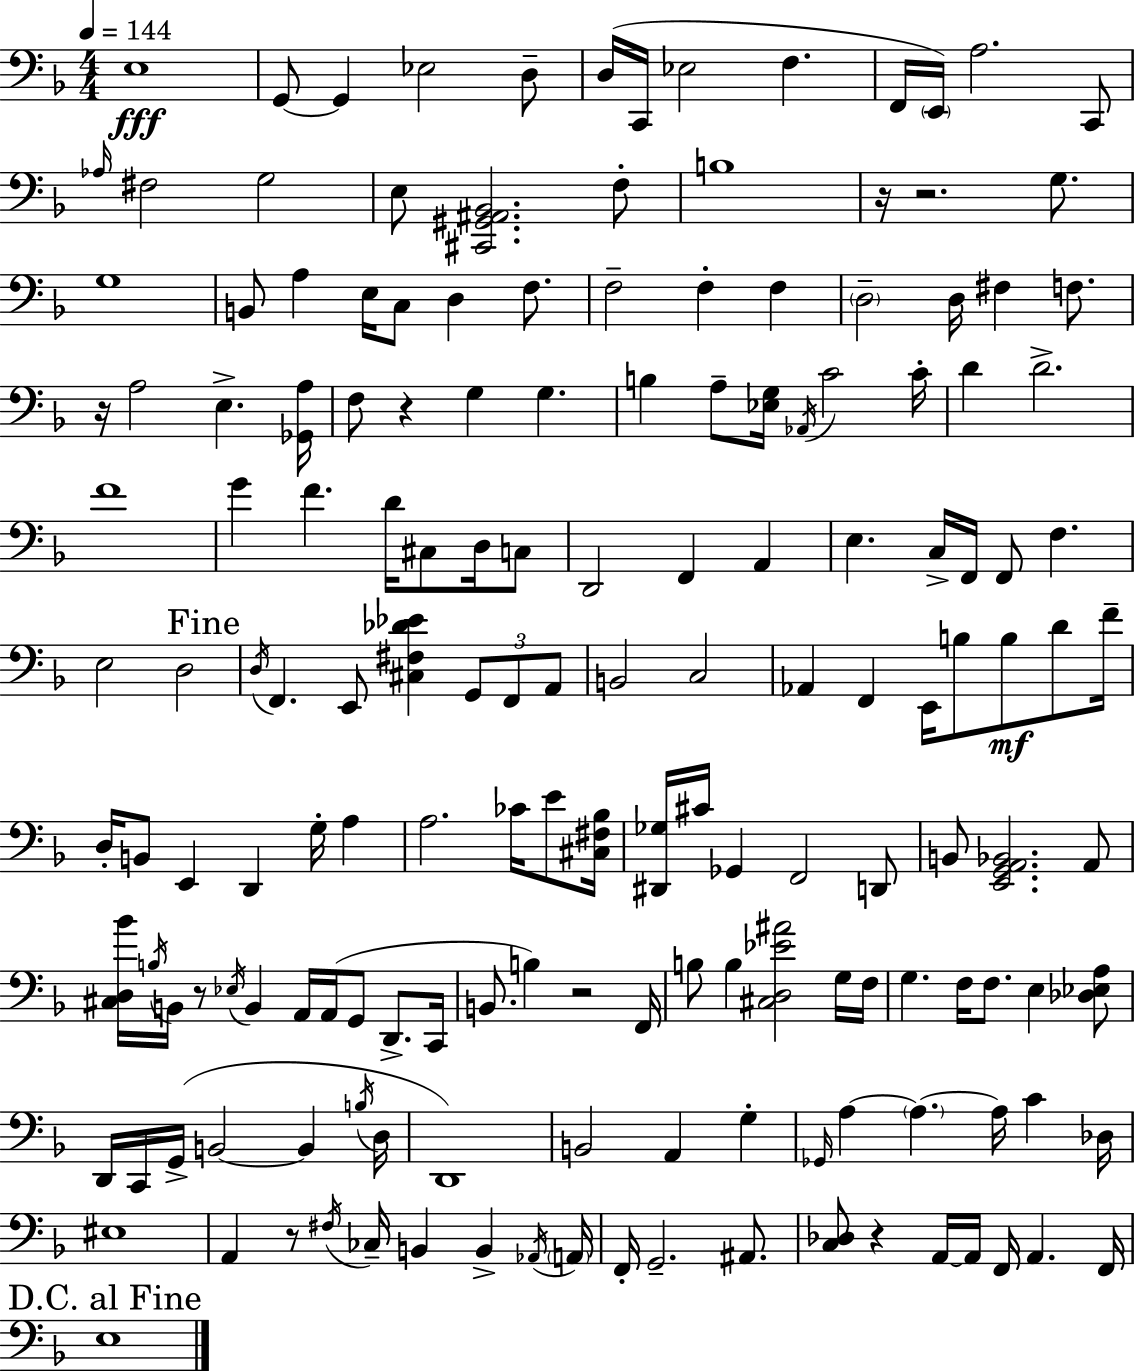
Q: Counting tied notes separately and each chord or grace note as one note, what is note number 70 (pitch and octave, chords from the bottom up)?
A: [C#3,F#3,Db4,Eb4]